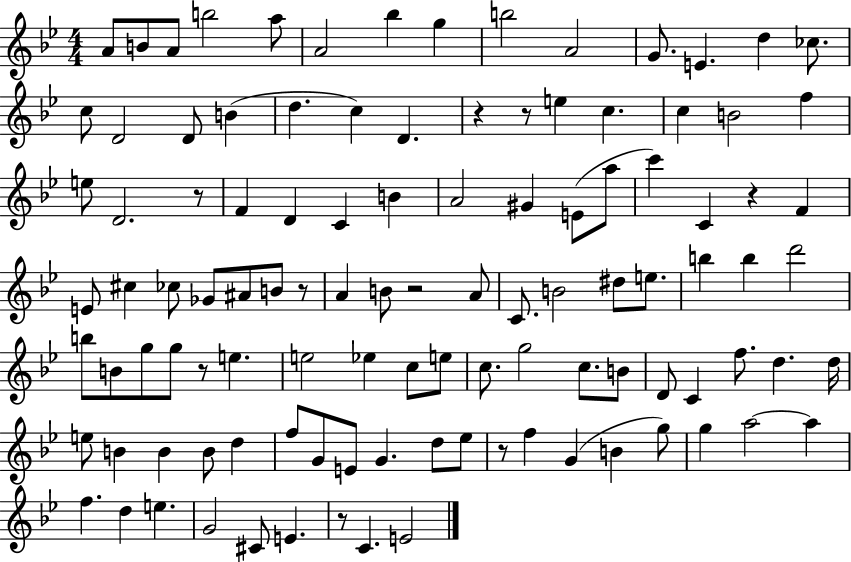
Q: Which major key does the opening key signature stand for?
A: Bb major